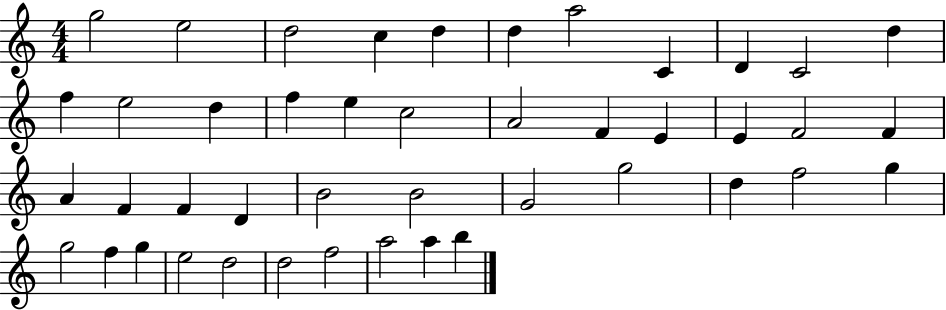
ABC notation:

X:1
T:
M:4/4
L:1/8
K:C
g4 e4 | d4 c2 d2 | d2 a4 C2 | D2 C4 d2 |
f2 e4 d2 | f2 e2 c4 | A4 F2 E2 | E2 F4 F2 |
A2 F2 F2 D2 | B4 B4 | G4 g4 | d2 f4 g2 |
g4 f2 g2 | e4 d4 | d4 f4 | a4 a2 b2 |]